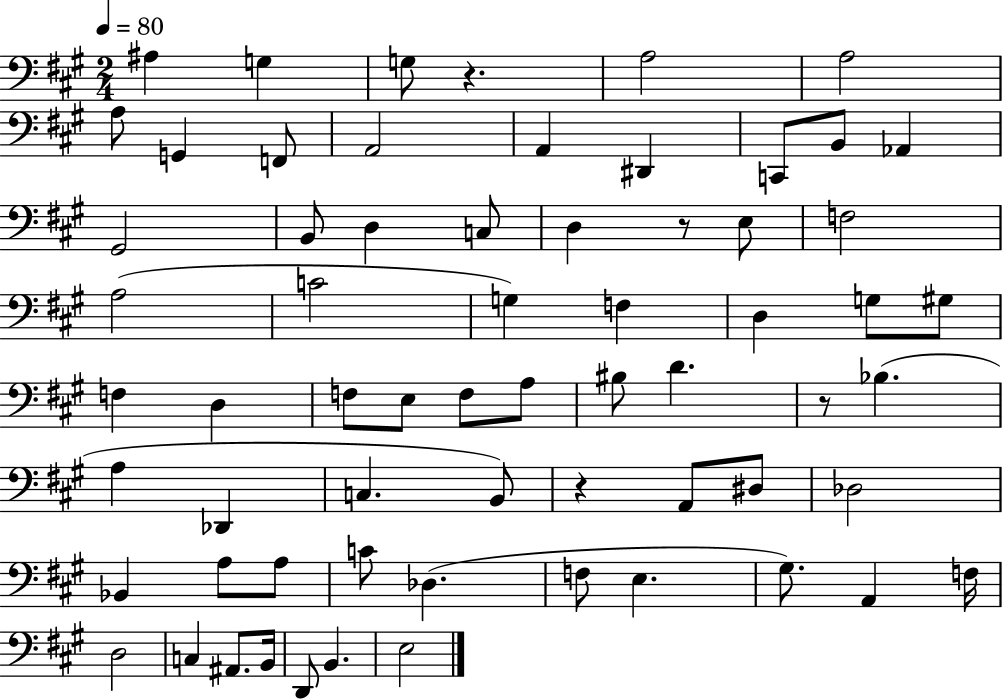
A#3/q G3/q G3/e R/q. A3/h A3/h A3/e G2/q F2/e A2/h A2/q D#2/q C2/e B2/e Ab2/q G#2/h B2/e D3/q C3/e D3/q R/e E3/e F3/h A3/h C4/h G3/q F3/q D3/q G3/e G#3/e F3/q D3/q F3/e E3/e F3/e A3/e B#3/e D4/q. R/e Bb3/q. A3/q Db2/q C3/q. B2/e R/q A2/e D#3/e Db3/h Bb2/q A3/e A3/e C4/e Db3/q. F3/e E3/q. G#3/e. A2/q F3/s D3/h C3/q A#2/e. B2/s D2/e B2/q. E3/h